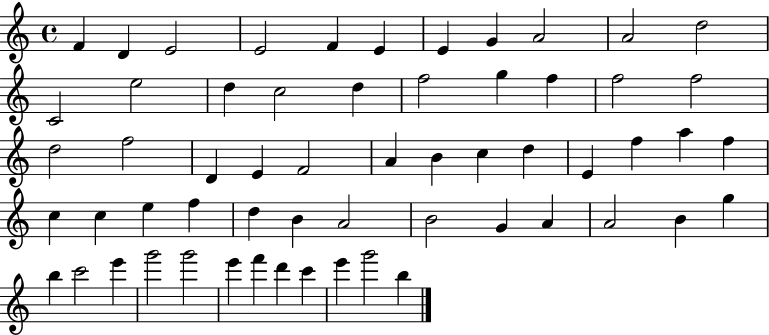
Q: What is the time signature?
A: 4/4